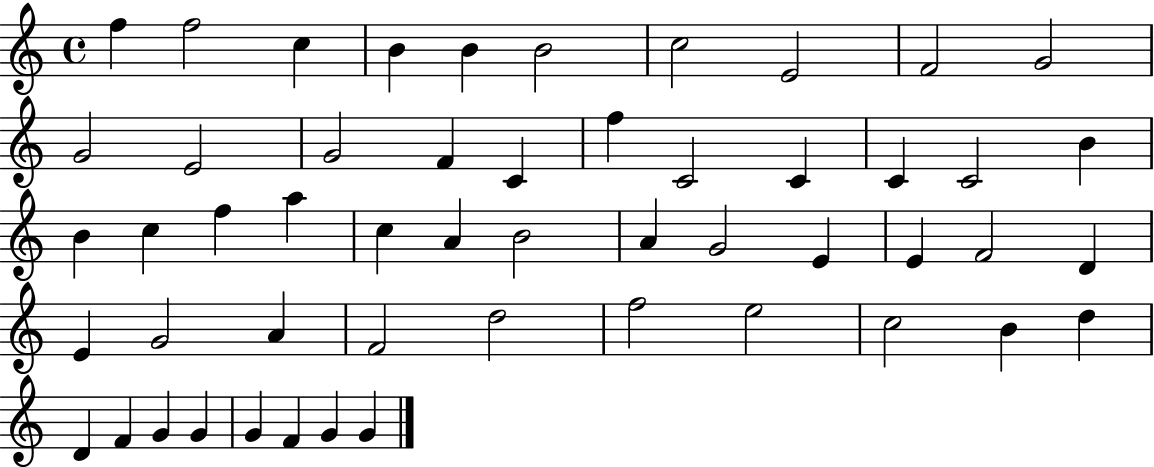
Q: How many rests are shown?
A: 0